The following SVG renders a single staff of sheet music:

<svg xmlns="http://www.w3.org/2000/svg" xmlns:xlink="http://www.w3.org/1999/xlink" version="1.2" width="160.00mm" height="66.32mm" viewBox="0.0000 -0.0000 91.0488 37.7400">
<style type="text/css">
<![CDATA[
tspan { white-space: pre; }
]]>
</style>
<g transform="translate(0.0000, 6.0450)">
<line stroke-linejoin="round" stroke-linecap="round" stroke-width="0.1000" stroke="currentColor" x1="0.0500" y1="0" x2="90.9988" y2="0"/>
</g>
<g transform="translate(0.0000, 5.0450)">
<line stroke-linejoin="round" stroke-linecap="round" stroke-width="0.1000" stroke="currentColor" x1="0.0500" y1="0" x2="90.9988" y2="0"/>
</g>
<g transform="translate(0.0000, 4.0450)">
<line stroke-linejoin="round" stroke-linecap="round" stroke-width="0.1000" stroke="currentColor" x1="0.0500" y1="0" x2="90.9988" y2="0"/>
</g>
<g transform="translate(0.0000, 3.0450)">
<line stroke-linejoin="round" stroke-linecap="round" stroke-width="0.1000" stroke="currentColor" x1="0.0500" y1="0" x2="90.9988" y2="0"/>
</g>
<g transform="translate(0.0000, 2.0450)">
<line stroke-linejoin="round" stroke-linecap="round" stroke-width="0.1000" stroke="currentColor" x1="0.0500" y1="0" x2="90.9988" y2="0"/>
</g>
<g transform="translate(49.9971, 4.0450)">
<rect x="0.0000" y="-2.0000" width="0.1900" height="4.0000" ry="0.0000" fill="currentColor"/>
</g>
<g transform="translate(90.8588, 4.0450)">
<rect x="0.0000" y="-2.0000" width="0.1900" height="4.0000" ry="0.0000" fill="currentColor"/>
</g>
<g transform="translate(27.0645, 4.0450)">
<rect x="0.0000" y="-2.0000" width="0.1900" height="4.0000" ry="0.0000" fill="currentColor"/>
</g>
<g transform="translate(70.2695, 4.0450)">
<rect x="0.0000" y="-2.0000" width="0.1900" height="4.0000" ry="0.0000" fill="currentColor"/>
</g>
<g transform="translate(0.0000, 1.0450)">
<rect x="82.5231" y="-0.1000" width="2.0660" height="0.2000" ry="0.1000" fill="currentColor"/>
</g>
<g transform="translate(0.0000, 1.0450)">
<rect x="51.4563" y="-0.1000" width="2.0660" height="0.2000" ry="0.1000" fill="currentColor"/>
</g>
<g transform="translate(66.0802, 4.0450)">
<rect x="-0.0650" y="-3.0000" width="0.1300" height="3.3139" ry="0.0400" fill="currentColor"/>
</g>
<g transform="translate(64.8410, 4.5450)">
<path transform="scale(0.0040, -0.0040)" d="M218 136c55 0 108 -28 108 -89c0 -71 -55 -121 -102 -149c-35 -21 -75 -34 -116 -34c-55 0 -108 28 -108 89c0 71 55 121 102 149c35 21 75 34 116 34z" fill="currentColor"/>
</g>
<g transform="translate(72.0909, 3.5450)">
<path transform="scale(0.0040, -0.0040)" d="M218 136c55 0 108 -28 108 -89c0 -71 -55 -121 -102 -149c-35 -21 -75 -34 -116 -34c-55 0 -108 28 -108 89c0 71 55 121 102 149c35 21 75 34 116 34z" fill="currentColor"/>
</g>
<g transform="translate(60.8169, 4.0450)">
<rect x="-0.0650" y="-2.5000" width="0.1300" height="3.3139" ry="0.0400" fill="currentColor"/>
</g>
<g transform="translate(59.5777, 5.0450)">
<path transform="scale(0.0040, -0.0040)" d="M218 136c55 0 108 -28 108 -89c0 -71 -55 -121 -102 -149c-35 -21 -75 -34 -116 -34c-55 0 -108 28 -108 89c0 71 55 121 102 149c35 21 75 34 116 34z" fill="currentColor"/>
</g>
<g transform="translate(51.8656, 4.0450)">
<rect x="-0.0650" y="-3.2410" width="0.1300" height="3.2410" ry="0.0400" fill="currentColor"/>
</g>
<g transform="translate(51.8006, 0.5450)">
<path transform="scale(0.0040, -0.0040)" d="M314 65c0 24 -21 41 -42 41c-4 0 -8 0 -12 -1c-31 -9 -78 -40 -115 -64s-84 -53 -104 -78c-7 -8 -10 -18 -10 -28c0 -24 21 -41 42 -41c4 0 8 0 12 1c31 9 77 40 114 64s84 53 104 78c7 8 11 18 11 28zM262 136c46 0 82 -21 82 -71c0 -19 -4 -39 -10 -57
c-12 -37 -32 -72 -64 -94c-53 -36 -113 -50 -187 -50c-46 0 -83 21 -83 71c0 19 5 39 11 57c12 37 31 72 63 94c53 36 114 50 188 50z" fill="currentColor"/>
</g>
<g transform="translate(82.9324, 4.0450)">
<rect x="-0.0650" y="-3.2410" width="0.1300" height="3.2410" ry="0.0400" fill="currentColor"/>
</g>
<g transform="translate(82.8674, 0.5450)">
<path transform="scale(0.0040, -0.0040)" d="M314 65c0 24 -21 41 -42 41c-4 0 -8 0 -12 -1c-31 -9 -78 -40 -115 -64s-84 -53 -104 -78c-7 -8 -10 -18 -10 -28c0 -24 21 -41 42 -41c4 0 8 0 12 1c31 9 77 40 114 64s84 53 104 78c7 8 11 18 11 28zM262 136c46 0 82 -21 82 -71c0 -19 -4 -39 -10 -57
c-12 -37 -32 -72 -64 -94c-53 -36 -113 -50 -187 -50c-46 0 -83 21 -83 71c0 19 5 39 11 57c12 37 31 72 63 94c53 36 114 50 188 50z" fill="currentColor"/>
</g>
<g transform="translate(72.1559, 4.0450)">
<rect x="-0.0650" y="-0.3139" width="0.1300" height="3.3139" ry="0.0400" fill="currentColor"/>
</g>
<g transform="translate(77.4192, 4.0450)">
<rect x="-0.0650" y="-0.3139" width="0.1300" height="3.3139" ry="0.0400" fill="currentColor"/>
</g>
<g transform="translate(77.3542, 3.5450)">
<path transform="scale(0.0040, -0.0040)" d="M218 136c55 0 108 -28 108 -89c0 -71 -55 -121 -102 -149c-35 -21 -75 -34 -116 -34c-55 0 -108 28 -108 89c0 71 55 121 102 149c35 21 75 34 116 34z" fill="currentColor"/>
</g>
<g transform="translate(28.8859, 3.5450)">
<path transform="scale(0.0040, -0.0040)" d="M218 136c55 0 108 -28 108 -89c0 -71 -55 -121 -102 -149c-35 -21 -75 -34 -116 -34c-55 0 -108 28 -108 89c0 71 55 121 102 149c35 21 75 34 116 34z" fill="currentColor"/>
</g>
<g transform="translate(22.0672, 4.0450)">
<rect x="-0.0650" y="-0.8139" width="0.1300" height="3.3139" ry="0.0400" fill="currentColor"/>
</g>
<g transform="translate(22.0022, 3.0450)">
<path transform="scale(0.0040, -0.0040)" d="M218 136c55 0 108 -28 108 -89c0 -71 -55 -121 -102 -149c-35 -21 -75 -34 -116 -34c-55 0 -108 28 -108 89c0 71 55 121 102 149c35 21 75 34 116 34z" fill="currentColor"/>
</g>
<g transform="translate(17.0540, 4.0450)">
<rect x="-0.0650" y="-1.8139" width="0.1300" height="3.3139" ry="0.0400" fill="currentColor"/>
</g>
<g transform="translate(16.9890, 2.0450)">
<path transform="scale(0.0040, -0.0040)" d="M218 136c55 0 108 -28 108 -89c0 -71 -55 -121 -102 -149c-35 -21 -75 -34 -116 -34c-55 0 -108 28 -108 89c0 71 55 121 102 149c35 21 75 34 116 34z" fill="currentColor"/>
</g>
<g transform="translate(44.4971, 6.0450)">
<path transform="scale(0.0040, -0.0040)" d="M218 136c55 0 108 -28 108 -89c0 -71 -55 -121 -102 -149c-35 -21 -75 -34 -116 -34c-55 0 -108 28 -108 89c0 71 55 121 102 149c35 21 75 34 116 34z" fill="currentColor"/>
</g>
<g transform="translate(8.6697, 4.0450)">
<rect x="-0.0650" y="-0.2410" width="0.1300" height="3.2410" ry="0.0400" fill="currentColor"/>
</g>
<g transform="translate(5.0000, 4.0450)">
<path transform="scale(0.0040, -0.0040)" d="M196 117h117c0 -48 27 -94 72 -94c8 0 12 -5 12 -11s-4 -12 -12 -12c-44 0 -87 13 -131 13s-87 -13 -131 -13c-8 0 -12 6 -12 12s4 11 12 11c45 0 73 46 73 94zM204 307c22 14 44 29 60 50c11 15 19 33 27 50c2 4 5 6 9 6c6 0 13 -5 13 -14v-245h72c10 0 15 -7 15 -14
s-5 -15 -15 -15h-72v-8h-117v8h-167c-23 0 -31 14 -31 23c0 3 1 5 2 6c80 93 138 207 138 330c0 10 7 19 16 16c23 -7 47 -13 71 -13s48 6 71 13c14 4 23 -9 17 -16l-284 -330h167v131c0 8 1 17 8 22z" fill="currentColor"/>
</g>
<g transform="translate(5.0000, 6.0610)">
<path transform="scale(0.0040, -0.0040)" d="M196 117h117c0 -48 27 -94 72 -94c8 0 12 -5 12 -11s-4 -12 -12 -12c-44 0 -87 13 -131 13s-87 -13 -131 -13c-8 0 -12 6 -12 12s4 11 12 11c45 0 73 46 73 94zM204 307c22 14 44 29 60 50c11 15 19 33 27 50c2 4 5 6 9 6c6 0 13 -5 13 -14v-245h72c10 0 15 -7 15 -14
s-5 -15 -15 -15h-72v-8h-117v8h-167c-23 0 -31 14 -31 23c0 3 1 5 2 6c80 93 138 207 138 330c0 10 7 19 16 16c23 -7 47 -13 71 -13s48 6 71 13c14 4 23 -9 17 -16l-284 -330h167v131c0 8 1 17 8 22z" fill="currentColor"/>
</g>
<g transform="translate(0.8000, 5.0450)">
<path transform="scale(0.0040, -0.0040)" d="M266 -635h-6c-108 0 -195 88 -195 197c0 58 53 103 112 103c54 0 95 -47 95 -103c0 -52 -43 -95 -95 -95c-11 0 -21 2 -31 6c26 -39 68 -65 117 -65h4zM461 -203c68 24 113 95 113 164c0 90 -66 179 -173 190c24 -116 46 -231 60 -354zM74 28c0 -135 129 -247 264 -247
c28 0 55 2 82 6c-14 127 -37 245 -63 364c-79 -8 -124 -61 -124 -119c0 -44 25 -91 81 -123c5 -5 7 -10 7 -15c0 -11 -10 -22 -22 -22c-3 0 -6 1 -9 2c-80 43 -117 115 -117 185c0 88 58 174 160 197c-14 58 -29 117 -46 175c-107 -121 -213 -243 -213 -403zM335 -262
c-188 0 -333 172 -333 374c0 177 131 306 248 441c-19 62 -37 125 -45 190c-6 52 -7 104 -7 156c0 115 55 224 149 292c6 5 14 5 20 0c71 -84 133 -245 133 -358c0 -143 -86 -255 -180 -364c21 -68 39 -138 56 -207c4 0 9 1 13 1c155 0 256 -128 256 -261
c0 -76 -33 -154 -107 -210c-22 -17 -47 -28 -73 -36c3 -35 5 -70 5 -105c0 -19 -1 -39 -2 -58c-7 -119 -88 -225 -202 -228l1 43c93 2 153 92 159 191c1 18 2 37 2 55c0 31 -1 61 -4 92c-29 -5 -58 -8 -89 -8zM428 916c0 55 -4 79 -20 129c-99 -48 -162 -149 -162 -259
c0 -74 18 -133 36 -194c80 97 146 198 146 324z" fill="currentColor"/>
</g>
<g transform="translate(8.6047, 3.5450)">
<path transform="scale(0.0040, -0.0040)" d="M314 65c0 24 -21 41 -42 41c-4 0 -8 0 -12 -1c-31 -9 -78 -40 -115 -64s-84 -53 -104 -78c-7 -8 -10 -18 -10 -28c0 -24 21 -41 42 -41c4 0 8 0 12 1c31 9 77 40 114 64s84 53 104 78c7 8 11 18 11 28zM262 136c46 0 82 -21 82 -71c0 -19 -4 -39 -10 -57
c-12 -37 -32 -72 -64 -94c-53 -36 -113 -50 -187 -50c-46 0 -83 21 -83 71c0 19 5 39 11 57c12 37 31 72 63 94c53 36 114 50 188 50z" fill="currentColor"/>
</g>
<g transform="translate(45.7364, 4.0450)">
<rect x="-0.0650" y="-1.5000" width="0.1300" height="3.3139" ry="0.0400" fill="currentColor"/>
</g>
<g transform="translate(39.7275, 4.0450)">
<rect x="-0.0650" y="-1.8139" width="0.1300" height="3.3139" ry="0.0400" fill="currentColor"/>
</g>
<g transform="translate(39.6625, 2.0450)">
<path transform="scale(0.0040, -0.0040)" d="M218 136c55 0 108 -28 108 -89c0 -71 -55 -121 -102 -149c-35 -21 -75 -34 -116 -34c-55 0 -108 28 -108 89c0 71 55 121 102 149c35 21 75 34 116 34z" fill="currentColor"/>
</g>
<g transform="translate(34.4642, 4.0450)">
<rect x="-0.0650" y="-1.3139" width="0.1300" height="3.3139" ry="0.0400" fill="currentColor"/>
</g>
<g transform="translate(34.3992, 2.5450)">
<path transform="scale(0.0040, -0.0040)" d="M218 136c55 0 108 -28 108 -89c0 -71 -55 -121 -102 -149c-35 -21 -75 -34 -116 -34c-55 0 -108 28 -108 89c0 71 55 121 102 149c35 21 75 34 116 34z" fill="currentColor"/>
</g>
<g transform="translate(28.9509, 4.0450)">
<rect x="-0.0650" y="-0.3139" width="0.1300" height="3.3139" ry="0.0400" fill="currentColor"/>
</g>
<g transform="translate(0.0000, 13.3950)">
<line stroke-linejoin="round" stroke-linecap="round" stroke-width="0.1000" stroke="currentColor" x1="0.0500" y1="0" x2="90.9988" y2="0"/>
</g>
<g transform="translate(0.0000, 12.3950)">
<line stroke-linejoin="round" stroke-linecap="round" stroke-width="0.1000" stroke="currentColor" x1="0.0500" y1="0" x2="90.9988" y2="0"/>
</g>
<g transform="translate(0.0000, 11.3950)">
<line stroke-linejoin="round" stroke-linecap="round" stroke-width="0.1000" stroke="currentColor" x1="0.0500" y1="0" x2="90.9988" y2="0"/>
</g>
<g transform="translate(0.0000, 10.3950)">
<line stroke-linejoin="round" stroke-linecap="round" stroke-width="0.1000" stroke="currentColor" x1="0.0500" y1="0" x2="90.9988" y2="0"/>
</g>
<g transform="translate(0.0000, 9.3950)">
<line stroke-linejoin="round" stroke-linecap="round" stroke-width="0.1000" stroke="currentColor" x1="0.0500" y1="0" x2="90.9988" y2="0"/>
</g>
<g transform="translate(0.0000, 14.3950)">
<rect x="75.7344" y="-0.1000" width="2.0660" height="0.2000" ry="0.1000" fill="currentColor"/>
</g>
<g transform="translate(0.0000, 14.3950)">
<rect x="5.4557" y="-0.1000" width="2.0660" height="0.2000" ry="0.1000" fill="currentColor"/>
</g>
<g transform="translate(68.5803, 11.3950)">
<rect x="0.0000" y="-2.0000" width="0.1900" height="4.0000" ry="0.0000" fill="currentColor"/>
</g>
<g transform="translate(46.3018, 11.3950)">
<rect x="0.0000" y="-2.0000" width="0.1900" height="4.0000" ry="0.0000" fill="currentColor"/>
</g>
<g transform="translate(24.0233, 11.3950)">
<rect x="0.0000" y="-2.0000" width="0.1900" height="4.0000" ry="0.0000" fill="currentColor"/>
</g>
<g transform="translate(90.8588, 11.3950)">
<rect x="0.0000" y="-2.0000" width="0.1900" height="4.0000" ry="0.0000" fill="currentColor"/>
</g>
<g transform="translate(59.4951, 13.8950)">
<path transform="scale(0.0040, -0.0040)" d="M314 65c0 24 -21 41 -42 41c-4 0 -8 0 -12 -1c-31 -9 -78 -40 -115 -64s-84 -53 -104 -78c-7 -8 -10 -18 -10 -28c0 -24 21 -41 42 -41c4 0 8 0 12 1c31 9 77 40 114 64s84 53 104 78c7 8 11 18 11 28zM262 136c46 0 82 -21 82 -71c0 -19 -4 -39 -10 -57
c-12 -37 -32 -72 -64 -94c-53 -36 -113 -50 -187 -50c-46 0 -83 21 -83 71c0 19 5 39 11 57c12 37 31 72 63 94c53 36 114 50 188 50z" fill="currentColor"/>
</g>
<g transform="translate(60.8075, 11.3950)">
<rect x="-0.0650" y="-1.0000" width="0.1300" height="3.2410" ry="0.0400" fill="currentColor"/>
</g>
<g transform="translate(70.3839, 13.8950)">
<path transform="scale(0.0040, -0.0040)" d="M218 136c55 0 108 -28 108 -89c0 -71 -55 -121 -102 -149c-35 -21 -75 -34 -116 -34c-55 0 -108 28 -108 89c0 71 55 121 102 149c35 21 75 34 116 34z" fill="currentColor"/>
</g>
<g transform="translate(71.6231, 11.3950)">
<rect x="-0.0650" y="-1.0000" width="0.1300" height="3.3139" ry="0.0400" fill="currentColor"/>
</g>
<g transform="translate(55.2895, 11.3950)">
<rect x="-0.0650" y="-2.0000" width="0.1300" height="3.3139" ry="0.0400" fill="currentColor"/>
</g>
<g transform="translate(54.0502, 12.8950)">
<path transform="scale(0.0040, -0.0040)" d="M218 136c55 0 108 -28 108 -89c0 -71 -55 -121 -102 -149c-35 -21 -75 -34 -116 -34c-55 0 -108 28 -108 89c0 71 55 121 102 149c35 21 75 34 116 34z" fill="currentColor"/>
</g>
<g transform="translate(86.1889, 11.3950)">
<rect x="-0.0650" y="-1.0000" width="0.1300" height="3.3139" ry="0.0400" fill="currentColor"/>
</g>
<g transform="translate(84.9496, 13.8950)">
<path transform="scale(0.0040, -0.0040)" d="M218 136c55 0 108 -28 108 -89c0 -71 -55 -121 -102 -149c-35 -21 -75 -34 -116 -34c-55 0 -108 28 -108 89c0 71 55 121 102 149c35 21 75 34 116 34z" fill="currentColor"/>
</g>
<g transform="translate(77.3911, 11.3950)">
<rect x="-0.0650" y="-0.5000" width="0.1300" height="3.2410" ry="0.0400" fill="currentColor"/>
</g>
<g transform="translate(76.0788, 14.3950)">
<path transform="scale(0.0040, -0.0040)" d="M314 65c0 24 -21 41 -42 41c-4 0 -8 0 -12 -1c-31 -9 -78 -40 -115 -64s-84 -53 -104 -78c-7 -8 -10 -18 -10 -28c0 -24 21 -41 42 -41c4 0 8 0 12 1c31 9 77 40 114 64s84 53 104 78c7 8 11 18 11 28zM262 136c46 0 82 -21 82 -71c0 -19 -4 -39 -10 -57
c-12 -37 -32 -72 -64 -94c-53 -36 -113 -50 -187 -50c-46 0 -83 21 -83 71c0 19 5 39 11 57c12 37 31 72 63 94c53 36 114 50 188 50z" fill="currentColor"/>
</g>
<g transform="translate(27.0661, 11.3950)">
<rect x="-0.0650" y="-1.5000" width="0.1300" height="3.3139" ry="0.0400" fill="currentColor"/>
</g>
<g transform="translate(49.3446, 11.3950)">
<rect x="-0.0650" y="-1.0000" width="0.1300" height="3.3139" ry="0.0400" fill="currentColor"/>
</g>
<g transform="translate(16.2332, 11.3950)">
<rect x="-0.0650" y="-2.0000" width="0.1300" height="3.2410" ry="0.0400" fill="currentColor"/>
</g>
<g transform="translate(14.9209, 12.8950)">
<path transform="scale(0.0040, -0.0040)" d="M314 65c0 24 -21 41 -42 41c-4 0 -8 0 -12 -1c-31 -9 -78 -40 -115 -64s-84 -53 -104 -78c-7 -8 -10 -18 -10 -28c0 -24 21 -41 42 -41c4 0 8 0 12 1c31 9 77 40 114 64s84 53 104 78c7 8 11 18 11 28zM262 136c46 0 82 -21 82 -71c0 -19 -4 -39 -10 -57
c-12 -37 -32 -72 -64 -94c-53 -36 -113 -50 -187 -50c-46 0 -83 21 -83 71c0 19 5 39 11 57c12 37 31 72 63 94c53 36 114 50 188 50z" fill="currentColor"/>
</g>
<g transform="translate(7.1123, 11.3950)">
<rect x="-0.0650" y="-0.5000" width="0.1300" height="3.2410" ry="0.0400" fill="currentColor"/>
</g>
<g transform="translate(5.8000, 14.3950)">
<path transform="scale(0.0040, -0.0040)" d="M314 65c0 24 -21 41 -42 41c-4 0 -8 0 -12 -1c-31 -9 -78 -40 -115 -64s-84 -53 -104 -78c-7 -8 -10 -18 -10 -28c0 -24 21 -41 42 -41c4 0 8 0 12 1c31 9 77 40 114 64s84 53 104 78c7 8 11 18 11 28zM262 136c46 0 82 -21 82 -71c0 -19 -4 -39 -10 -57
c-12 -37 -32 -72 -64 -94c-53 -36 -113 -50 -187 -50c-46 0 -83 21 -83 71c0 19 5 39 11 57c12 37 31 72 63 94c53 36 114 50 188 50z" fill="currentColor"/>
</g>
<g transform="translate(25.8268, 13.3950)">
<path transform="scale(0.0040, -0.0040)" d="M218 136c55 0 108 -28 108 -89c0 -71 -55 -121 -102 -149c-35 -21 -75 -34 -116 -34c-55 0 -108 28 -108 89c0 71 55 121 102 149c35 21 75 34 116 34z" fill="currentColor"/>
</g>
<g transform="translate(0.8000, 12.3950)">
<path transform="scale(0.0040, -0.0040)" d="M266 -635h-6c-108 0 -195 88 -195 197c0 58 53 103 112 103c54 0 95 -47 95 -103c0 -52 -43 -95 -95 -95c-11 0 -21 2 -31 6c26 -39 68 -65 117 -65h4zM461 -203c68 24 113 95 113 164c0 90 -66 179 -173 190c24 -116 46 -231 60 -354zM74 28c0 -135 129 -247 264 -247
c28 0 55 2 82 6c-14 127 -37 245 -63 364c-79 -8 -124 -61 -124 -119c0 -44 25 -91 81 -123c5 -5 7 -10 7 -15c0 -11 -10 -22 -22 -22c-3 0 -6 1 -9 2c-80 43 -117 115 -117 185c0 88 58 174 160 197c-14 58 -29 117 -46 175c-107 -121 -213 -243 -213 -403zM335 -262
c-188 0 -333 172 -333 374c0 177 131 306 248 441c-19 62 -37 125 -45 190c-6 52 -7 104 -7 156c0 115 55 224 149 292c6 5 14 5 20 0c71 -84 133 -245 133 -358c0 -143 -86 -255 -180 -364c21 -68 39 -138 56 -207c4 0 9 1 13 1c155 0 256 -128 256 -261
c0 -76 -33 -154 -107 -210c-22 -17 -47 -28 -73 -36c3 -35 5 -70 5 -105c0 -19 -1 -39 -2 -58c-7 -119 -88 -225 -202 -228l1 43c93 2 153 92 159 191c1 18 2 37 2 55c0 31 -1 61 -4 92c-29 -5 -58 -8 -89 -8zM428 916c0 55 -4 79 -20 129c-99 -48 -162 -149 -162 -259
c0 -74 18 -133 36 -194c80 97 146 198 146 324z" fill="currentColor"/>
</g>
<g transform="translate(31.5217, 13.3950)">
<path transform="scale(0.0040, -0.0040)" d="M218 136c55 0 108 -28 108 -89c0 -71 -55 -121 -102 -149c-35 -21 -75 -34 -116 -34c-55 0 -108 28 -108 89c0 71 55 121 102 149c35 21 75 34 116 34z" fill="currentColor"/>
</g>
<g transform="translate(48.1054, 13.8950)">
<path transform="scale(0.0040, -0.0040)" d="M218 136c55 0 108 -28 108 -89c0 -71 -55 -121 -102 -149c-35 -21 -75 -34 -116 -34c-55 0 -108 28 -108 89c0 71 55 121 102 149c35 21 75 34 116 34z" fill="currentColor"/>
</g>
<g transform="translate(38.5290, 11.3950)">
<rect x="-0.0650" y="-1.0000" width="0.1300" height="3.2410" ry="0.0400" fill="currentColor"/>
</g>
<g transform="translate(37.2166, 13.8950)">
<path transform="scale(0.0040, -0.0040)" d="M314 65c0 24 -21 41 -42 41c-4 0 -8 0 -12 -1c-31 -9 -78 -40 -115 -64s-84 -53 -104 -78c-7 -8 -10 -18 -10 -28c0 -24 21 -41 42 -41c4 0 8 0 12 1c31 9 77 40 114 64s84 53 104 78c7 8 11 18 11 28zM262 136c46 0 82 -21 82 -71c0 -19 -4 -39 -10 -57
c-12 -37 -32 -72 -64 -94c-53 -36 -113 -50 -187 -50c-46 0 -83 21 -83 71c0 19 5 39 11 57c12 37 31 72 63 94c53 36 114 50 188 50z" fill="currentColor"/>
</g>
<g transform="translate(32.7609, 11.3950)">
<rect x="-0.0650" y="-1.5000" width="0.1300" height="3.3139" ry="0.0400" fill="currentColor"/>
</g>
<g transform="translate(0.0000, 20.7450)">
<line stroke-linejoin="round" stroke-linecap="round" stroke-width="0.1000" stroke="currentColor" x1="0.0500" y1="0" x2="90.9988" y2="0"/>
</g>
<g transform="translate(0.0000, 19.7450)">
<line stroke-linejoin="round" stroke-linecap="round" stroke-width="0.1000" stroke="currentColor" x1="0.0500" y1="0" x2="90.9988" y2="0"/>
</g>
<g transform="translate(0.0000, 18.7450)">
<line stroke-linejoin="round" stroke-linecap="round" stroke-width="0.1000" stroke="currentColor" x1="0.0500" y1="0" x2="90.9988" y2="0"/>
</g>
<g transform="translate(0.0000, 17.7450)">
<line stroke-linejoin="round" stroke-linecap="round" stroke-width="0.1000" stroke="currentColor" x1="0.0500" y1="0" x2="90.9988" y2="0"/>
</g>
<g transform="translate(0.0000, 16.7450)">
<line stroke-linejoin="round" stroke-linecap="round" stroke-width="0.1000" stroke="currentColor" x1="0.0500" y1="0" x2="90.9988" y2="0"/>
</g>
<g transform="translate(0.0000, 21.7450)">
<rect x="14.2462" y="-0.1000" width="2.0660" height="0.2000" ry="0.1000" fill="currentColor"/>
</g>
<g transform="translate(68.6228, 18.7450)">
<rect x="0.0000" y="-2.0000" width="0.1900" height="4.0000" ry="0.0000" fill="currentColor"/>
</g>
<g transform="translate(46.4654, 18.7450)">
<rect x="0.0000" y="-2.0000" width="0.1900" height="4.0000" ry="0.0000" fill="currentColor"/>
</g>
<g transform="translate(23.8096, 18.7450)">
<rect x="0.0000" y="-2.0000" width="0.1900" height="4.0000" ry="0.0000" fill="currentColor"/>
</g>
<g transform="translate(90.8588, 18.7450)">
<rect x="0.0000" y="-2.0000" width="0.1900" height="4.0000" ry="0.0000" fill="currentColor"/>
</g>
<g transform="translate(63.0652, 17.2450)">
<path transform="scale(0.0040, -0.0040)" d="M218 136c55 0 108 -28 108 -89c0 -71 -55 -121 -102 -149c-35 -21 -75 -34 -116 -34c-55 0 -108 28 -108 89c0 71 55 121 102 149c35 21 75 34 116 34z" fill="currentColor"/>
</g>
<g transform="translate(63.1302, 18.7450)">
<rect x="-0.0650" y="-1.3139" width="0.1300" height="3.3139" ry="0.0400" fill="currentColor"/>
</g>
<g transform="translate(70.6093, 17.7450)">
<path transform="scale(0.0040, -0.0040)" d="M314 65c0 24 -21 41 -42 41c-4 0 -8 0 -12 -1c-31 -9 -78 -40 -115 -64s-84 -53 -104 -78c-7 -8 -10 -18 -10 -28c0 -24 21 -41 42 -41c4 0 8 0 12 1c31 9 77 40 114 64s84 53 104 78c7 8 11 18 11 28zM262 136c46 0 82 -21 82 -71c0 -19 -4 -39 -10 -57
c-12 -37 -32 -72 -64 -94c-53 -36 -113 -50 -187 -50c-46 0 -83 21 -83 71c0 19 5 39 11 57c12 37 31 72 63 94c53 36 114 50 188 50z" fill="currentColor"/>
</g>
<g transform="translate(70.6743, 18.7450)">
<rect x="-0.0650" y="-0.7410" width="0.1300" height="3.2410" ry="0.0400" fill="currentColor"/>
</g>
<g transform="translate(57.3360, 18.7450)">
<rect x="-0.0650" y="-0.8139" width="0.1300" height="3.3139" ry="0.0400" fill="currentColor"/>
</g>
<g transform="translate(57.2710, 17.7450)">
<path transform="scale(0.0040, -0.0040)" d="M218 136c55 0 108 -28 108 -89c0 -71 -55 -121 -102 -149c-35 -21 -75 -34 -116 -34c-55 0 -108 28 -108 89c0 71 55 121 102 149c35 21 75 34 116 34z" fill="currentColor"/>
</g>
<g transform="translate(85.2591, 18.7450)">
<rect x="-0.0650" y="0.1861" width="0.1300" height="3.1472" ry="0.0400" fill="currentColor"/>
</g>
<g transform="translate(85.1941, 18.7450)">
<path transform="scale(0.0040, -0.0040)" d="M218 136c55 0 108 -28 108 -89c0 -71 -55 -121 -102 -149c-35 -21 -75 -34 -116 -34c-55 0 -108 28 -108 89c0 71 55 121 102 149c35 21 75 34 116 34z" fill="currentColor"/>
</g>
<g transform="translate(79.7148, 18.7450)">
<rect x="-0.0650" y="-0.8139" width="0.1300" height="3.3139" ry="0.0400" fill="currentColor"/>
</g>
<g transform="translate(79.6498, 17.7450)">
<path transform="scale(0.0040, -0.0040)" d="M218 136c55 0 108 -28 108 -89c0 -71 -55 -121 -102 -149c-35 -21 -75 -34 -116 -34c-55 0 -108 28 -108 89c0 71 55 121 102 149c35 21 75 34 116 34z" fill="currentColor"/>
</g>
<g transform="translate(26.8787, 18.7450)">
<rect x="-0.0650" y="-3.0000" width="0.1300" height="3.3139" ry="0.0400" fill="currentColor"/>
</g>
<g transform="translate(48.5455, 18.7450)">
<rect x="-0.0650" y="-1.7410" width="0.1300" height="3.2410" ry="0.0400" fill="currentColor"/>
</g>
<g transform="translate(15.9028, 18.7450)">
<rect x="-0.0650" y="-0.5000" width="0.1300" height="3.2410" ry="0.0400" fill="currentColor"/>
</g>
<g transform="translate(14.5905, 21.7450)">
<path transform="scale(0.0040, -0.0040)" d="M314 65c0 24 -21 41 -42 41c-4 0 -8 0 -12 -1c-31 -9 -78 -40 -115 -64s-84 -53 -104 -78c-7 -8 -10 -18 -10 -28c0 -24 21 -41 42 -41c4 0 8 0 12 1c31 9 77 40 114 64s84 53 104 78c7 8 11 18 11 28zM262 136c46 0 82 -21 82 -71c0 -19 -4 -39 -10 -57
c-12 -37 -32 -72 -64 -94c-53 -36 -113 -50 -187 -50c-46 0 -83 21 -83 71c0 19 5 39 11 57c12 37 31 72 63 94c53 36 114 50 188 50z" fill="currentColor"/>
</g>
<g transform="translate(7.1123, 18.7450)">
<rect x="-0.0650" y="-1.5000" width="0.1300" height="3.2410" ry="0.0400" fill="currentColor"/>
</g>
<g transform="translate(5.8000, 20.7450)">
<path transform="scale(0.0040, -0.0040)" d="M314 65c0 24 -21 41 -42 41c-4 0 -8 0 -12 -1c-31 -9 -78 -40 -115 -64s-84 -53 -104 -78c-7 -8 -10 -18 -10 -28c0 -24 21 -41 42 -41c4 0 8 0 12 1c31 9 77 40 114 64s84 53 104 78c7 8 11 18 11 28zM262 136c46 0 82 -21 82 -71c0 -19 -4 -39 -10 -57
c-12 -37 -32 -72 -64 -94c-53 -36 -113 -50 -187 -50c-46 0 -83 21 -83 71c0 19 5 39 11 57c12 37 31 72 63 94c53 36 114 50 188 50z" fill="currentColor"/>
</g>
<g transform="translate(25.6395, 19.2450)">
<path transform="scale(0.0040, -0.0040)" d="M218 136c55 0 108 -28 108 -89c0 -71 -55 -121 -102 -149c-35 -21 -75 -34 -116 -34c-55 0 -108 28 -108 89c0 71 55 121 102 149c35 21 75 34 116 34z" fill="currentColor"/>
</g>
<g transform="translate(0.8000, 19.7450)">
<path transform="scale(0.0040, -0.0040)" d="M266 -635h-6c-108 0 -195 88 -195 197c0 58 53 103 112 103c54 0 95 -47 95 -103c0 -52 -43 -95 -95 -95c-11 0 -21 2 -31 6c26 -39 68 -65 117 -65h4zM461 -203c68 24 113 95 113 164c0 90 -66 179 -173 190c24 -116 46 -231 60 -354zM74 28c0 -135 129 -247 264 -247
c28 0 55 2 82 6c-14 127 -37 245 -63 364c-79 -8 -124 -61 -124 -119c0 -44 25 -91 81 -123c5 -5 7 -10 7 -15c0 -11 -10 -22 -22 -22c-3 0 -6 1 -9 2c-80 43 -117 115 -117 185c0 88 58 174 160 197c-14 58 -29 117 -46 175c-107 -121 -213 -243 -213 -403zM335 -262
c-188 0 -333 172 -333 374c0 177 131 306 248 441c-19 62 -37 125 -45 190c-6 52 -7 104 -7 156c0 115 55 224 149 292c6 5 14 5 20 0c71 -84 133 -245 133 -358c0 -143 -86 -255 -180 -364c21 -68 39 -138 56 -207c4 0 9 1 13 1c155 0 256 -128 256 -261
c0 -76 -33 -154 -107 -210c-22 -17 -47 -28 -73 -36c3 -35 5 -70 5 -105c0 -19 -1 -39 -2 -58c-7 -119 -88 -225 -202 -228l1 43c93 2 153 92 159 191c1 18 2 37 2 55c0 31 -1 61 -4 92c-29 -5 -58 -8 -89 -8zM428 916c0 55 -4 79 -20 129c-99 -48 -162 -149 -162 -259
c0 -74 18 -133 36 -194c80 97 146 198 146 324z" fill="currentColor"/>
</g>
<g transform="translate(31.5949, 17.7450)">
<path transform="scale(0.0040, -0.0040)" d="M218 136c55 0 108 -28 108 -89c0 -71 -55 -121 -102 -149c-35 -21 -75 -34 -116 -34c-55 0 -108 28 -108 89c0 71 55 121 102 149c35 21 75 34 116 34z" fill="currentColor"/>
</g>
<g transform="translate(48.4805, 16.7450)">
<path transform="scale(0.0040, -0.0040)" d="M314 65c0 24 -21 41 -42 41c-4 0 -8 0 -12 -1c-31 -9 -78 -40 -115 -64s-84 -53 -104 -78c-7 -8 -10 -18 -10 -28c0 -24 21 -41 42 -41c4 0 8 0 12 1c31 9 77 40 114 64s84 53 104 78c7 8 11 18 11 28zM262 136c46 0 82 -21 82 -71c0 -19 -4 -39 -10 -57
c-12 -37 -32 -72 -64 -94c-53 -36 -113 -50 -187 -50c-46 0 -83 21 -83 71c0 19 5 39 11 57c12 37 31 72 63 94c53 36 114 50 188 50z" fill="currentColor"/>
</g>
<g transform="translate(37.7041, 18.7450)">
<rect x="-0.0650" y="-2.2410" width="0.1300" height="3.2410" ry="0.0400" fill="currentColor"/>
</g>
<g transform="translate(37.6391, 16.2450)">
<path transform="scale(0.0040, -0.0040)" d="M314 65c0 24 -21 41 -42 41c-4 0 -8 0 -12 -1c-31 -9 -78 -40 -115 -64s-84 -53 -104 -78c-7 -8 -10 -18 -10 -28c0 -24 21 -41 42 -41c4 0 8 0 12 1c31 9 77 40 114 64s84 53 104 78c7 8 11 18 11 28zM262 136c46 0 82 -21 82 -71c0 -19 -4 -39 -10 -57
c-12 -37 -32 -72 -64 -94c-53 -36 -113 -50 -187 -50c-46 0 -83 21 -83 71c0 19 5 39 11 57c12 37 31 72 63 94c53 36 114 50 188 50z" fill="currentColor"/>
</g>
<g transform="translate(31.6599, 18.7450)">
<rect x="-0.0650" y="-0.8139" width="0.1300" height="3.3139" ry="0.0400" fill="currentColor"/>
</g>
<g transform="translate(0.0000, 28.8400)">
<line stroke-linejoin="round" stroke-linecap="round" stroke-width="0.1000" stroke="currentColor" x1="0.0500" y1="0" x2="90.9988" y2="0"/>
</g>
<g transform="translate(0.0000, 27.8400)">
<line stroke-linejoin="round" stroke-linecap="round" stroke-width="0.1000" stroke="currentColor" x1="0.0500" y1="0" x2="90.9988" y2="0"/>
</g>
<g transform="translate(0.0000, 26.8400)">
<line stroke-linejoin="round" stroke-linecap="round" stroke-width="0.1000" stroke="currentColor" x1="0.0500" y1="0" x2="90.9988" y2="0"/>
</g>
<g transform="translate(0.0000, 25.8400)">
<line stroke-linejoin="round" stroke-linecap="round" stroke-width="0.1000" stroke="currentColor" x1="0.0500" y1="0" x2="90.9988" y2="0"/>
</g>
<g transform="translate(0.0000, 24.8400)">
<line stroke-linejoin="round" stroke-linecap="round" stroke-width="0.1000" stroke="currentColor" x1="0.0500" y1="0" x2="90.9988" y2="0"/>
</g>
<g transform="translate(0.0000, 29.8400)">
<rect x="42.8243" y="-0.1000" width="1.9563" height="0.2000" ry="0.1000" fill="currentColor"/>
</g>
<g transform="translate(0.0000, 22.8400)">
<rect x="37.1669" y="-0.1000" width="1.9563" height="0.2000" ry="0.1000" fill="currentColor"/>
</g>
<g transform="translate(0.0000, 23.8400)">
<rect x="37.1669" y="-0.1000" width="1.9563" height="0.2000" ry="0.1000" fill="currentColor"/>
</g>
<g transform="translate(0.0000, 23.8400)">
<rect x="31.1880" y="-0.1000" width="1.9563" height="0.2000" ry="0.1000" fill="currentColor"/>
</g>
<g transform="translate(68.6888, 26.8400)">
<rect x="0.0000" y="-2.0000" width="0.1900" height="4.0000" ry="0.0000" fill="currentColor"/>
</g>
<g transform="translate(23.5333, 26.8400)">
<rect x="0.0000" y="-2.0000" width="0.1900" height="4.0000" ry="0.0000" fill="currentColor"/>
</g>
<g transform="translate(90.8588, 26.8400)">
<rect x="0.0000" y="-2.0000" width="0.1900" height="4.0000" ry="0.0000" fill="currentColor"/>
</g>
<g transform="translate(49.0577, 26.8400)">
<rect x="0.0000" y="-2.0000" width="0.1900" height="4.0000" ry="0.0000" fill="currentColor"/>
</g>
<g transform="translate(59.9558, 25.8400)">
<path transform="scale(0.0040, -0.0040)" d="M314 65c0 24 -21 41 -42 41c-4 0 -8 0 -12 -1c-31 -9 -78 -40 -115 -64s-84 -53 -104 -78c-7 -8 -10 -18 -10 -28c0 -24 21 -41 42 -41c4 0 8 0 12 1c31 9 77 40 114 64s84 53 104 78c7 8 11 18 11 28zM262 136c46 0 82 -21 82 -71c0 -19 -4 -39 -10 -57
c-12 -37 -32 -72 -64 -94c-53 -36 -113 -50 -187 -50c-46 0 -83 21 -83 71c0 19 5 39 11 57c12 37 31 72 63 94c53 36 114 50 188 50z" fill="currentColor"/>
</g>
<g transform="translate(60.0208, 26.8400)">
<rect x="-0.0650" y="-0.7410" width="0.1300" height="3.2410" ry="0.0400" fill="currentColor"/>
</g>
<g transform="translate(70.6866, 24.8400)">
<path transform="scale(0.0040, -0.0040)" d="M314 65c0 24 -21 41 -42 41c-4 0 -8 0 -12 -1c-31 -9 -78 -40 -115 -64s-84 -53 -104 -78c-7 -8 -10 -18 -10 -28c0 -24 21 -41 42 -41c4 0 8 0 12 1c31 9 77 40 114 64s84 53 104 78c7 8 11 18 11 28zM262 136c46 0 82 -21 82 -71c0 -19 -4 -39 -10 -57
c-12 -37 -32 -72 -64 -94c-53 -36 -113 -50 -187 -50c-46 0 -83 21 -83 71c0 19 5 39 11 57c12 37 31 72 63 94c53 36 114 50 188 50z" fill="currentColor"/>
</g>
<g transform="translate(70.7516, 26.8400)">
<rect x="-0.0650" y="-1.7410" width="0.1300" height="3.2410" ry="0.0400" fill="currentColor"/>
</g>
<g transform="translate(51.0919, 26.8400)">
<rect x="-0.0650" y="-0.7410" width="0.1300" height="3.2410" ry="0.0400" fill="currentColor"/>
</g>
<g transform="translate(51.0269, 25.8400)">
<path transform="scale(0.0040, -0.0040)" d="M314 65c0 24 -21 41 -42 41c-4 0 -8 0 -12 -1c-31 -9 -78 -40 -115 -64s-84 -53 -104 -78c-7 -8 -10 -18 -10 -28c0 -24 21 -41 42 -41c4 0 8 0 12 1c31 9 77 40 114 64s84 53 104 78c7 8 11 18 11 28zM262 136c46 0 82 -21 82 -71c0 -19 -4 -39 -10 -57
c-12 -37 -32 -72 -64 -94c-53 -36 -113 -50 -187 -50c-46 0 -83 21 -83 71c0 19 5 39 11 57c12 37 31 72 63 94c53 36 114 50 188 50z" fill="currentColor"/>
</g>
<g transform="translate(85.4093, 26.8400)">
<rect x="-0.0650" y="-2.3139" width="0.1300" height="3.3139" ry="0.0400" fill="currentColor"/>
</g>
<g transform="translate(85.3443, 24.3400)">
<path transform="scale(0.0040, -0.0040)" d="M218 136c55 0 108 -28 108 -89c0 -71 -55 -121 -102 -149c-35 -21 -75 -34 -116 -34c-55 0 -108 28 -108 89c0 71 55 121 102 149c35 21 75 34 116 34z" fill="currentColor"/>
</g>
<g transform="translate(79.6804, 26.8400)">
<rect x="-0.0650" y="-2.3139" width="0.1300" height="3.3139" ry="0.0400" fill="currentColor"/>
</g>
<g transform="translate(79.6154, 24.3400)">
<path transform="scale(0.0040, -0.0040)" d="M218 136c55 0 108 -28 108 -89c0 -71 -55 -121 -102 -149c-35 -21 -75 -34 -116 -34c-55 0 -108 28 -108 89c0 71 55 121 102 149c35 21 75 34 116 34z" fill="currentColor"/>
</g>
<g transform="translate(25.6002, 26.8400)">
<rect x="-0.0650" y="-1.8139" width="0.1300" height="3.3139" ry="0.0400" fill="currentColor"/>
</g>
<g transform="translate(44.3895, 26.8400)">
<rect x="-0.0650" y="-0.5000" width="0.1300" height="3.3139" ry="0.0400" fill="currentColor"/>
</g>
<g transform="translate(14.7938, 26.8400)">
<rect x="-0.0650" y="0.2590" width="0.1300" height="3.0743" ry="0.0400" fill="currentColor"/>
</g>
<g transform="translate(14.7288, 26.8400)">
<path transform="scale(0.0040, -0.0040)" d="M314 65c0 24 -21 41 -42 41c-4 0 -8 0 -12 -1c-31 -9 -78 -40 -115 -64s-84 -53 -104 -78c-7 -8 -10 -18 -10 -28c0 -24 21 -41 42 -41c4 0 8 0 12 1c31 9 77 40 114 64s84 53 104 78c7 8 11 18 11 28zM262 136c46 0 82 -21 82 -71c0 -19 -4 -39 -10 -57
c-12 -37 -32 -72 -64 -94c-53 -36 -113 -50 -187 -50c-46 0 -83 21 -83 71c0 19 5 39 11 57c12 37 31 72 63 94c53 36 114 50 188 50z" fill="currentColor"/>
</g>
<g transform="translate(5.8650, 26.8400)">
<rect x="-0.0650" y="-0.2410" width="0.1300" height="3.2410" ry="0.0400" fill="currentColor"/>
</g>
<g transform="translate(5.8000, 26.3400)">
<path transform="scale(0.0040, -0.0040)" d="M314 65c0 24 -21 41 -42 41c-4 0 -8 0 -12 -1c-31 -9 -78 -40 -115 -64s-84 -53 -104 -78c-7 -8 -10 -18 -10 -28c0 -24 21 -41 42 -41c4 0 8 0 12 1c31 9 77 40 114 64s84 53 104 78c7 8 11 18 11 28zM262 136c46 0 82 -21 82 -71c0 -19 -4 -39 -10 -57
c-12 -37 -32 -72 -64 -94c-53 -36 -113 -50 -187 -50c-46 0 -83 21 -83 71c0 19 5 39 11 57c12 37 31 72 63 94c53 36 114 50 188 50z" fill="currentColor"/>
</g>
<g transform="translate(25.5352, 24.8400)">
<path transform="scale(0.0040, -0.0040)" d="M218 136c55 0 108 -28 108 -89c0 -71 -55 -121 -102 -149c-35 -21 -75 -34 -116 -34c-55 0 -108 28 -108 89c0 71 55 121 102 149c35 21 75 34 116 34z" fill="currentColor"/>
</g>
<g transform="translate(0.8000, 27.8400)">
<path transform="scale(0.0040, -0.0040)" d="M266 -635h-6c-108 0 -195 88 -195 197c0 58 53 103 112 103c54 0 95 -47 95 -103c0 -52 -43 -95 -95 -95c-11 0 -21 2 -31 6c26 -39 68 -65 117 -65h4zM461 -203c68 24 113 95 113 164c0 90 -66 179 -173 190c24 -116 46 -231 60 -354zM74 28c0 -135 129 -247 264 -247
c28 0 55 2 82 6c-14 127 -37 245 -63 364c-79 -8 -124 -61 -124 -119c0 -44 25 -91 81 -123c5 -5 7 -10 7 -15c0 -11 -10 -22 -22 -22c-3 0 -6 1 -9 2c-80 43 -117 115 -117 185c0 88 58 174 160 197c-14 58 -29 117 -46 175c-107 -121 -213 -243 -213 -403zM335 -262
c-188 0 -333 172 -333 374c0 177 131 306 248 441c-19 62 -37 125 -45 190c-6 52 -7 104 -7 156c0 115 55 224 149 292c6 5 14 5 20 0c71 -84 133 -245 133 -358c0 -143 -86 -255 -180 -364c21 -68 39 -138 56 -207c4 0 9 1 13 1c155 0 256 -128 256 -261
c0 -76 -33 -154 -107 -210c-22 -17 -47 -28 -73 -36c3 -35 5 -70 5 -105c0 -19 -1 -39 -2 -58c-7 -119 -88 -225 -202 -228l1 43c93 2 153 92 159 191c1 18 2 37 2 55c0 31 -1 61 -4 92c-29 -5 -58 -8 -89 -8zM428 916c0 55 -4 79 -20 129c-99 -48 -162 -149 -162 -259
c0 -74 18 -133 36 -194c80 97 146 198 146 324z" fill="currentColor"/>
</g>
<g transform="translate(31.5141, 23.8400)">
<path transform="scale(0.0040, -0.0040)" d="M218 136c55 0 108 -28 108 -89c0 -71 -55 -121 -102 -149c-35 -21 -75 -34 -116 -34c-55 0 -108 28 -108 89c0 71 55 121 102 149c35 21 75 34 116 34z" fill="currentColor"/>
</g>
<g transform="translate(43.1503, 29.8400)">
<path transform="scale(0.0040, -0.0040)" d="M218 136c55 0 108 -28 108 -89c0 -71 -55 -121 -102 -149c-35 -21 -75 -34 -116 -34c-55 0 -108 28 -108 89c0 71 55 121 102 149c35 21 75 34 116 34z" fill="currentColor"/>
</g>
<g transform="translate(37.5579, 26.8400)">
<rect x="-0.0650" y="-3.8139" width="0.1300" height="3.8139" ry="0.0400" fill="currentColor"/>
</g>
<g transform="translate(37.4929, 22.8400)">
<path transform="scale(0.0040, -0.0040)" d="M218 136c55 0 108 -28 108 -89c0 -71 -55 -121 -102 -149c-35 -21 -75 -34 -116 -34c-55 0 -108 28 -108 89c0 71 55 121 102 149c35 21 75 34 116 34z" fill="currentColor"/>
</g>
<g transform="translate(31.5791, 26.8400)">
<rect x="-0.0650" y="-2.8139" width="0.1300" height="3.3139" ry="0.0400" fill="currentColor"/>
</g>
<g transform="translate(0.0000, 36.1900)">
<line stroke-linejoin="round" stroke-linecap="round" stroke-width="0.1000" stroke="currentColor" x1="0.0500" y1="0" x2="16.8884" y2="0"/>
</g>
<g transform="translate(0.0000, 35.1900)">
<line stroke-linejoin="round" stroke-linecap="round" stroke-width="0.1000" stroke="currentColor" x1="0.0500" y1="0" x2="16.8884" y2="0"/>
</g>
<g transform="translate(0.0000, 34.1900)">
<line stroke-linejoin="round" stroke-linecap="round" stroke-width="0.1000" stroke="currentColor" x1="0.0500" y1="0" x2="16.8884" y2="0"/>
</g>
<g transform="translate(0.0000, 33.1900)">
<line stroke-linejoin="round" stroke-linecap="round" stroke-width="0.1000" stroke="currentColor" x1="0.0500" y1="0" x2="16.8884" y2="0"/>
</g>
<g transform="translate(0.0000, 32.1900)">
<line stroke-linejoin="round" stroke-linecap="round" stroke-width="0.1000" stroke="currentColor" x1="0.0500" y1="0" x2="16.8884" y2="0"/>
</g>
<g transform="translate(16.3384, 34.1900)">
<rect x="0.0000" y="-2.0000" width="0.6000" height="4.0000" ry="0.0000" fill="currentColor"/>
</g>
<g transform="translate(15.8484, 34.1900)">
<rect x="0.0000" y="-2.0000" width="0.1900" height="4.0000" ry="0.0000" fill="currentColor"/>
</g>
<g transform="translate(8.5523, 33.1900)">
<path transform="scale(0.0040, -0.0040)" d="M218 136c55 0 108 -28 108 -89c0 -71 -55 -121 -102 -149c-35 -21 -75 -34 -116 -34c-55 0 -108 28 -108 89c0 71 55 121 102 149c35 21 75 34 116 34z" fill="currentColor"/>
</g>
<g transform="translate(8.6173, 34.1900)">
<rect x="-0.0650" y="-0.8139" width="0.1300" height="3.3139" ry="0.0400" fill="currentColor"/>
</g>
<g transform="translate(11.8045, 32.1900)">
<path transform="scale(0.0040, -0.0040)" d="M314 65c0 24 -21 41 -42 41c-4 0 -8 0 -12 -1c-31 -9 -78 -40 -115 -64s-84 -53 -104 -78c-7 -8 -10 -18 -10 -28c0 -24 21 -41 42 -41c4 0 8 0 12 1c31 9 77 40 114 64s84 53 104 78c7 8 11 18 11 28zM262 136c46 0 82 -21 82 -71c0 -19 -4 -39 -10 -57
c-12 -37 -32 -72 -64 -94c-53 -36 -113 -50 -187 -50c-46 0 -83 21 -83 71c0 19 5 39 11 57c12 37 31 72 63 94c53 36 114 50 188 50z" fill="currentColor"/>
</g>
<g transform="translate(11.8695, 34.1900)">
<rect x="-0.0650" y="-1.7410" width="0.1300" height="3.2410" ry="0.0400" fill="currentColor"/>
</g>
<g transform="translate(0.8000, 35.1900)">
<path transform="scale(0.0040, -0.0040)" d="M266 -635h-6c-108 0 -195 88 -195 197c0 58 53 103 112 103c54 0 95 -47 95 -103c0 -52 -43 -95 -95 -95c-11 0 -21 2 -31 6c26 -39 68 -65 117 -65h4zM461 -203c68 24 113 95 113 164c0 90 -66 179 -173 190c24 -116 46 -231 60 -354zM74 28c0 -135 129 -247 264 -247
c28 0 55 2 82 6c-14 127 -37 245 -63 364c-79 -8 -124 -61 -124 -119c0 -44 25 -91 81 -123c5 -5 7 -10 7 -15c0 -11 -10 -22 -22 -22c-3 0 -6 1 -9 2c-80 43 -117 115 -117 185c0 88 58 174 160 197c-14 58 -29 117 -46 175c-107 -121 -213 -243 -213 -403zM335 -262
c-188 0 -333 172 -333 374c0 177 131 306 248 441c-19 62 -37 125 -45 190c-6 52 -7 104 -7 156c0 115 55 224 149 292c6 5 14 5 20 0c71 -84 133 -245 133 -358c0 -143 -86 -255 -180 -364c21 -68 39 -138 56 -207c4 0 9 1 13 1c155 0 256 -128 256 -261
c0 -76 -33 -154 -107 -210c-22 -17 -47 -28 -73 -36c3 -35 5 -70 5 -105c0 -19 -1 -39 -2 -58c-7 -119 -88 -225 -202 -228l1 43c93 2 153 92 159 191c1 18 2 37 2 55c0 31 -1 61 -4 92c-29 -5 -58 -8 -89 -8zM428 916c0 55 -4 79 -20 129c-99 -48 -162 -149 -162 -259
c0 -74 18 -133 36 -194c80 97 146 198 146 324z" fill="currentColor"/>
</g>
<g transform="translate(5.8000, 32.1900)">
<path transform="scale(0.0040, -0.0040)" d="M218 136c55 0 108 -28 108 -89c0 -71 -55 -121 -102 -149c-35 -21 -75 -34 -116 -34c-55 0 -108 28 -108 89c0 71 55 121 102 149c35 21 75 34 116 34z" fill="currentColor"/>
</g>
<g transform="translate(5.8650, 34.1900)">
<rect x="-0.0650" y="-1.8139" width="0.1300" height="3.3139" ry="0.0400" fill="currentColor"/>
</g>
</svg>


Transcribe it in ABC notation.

X:1
T:
M:4/4
L:1/8
K:C
c4 f2 d2 | c2 e2 f2 E2 | b4 G2 A2 | c2 c2 b4 |
C4 F4 | E2 E2 D4 | D2 F2 D4 | D2 C4 D2 |
E4 C4 | A2 d2 g4 | f4 d2 e2 | d4 d2 B2 |
c4 B4 | f2 a2 c'2 C2 | d4 d4 | f4 g2 g2 |
f2 d2 f4 |]